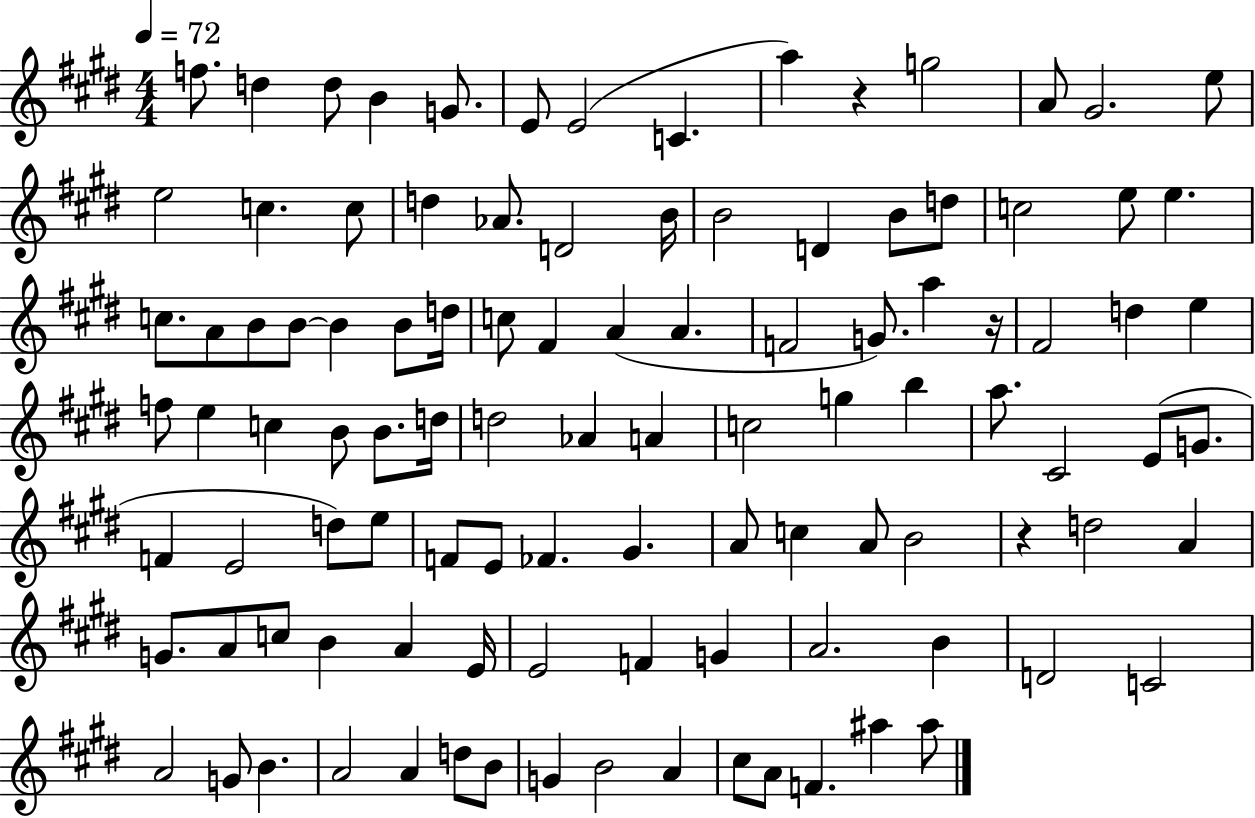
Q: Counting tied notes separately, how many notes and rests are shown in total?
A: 105